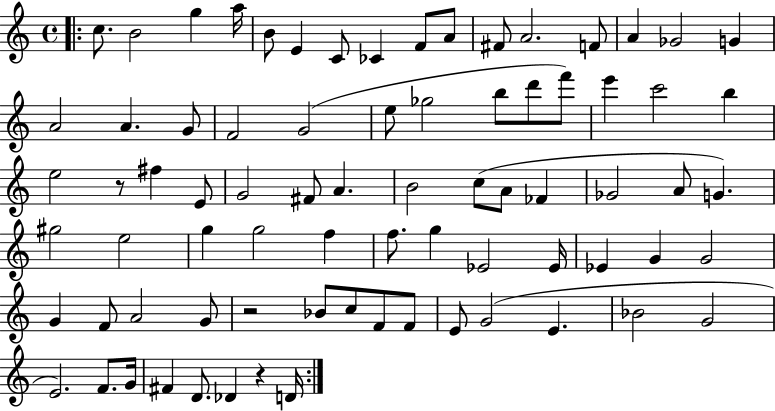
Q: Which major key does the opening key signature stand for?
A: C major